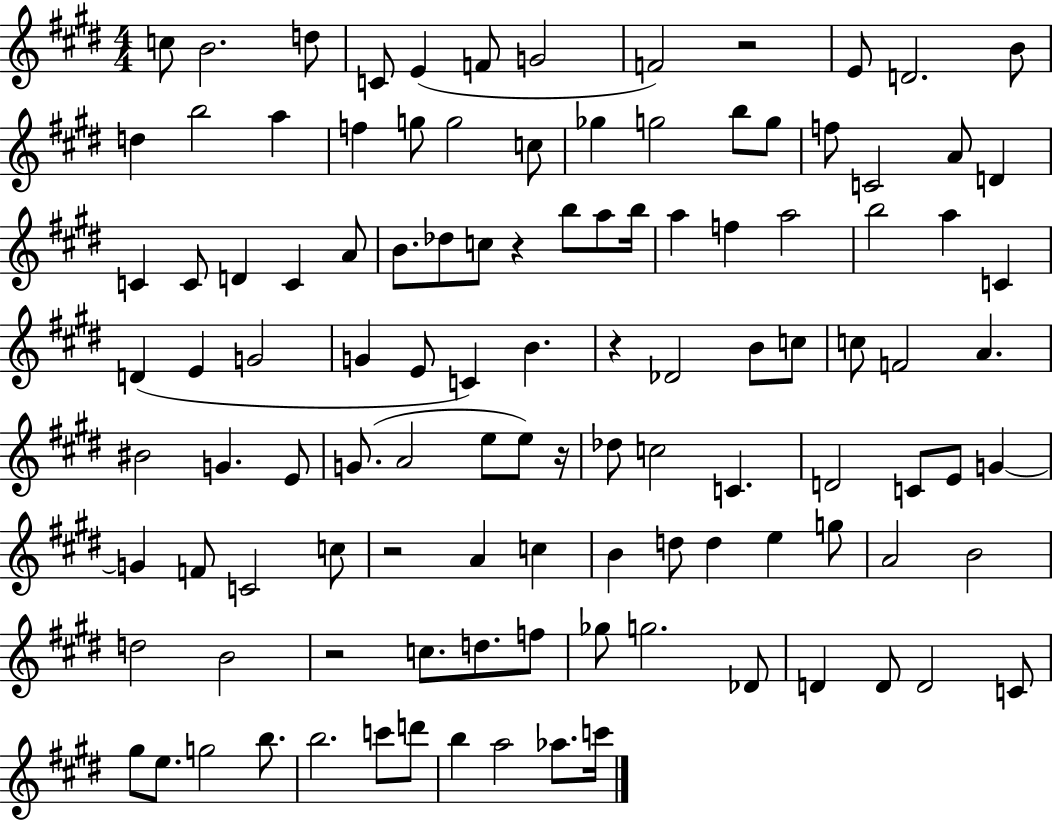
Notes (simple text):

C5/e B4/h. D5/e C4/e E4/q F4/e G4/h F4/h R/h E4/e D4/h. B4/e D5/q B5/h A5/q F5/q G5/e G5/h C5/e Gb5/q G5/h B5/e G5/e F5/e C4/h A4/e D4/q C4/q C4/e D4/q C4/q A4/e B4/e. Db5/e C5/e R/q B5/e A5/e B5/s A5/q F5/q A5/h B5/h A5/q C4/q D4/q E4/q G4/h G4/q E4/e C4/q B4/q. R/q Db4/h B4/e C5/e C5/e F4/h A4/q. B#4/h G4/q. E4/e G4/e. A4/h E5/e E5/e R/s Db5/e C5/h C4/q. D4/h C4/e E4/e G4/q G4/q F4/e C4/h C5/e R/h A4/q C5/q B4/q D5/e D5/q E5/q G5/e A4/h B4/h D5/h B4/h R/h C5/e. D5/e. F5/e Gb5/e G5/h. Db4/e D4/q D4/e D4/h C4/e G#5/e E5/e. G5/h B5/e. B5/h. C6/e D6/e B5/q A5/h Ab5/e. C6/s